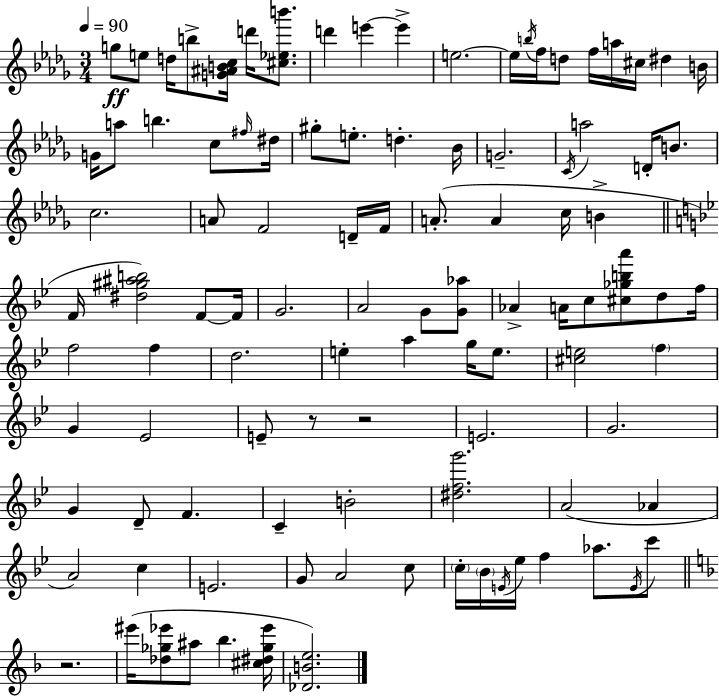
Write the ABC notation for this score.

X:1
T:
M:3/4
L:1/8
Q:1/4=90
K:Bbm
!ff!=g =e =d/2 !accent!=b [=G^A=Bc]/2 =d'/2 [^c_e=b']3/2 | =d'2 =e'2- !accent!=e'2 | =e6- | =e/2 {/=b/2} f/2 =d f/2 =a/2 ^c/2 ^d2 =B/2 |
=G/2 =a =b3 c {^f/2} ^d/2 | .^g .=e3/2 .=d3 B/2 | !tenuto!=G6 | {/C/2} =a4 .=D/2 =B3/2 |
c6 | =A F4 !tenuto!=D/2 F/2 | (.=A3/2 =A2 c/2 !accent!=B2 ||
K:Bb
F/2 [^d^g^a=b]4) F- F/2 | G6 | A4 G [G_a] | !accent!_A2 =A/2 c [^c_g=b=a'] d f/2 |
f4 f2 | d6 | .=e2 a2 g/2 =e3/2 | [^c=e]4 f2 |
G2 E4 | !tenuto!=E z z4 | =E6 | G6 |
G2 !tenuto!D F3 | !tenuto!C2 .=B4 | [^dfg']6 | (A4 _A2 |
A4) c2 | =E6 | G A4 c | .c/2 B/2 {/=E/2} _e/2 f2 _a3/2 {/=E/2} c' ||
K:F
z6 | (^e'/2 [_d_g_e'] ^a b3 [^c^d_g_e']/2 | [_D=Be]6) |]